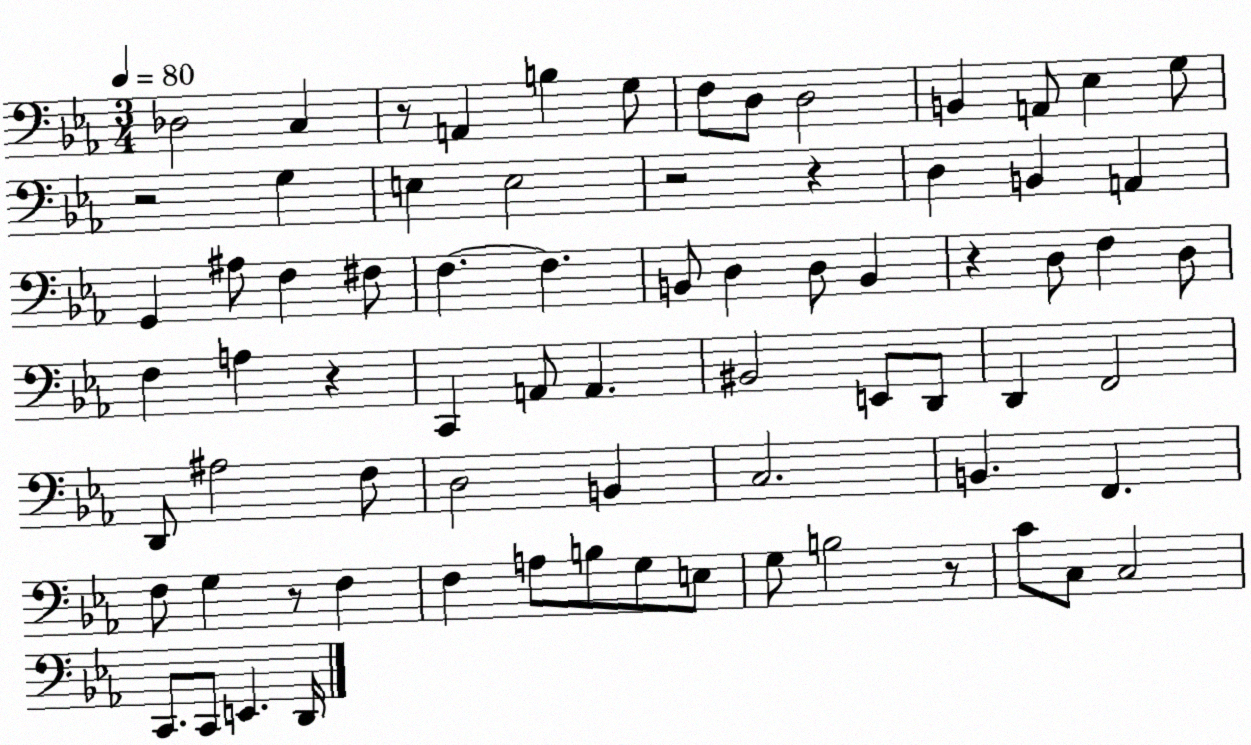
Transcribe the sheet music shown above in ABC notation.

X:1
T:
M:3/4
L:1/8
Q:1/4=80
K:Eb clef=bass
_D,4 C,2 | z =A,,2 =B,2 G, | F, D, D,4 | =B,,2 =A,, E,2 G, |
z4 G,2 | =E,2 =E,4 | z4 z2 | D,2 =B,,2 =A,,2 |
G,,2 ^A, F,2 ^F, | F,3- F,3 | =B,, D,2 D, =B,,2 | z2 D, F,2 D, |
F,2 =A,2 z2 | C,,2 =A,, =A,,3 | ^B,,4 =E,, D,, | D,,2 F,,4 |
D,, ^A,4 F, | D,4 =B,,2 | C,6 | =B,,3 F,,3 |
F, G,2 z F,2 | F,2 =A, =B, G, =E, | G, =B,4 z | C C, C,4 |
C,,3/2 C,, =E,,3 D,,/2 |]